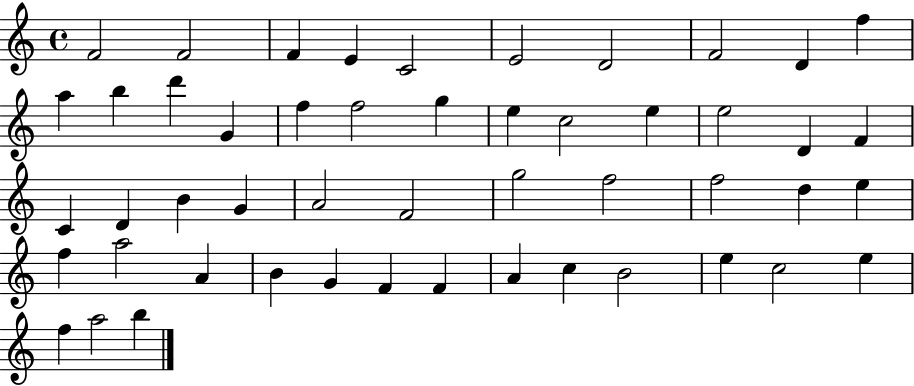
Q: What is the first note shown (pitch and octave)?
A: F4